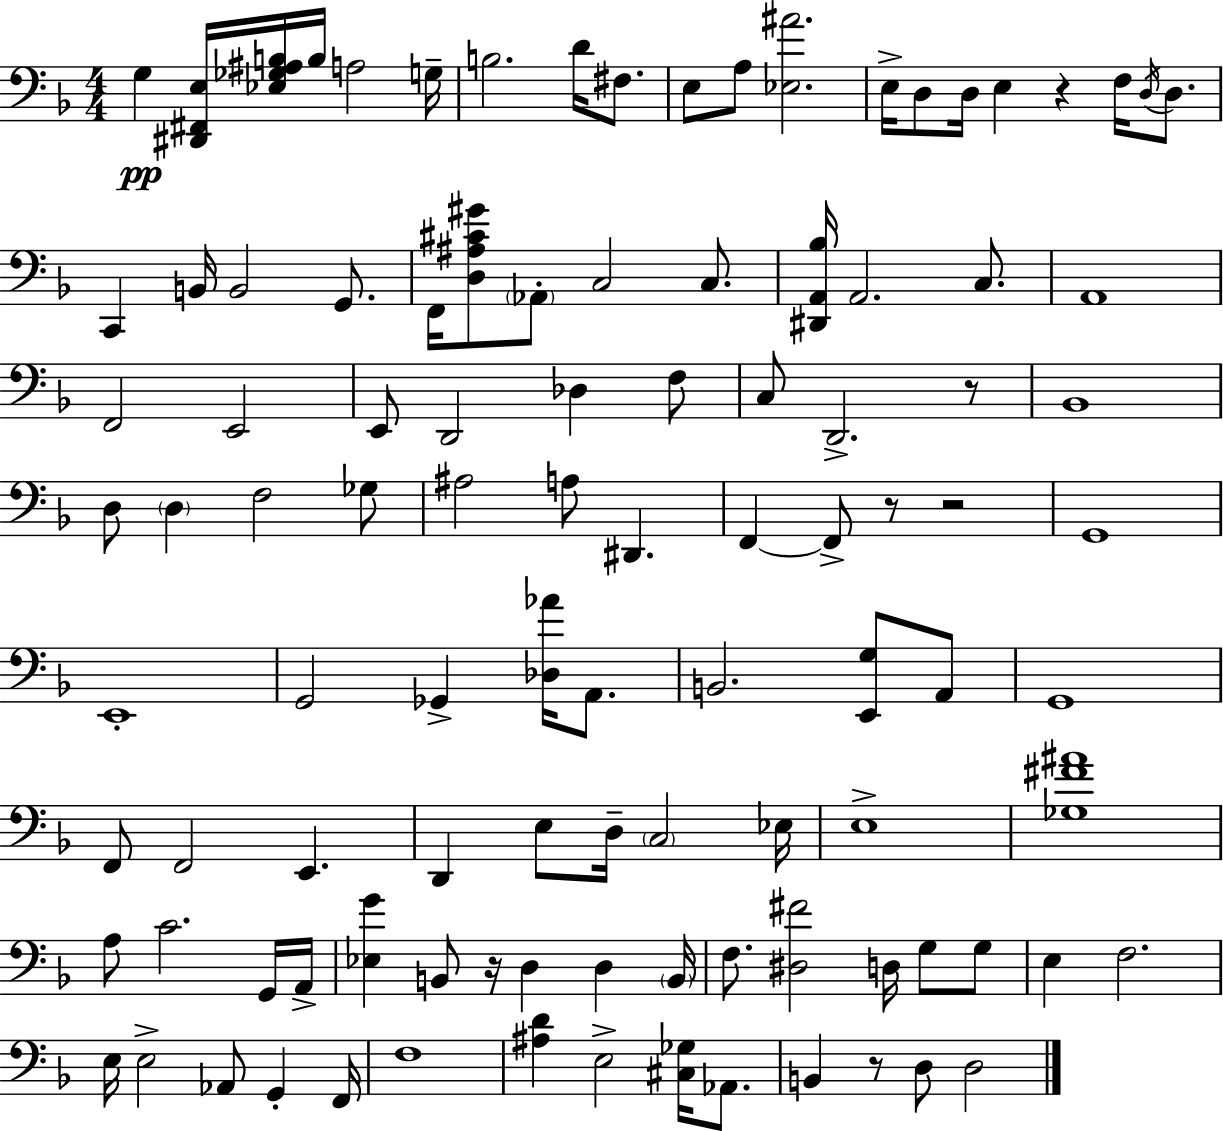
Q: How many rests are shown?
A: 6